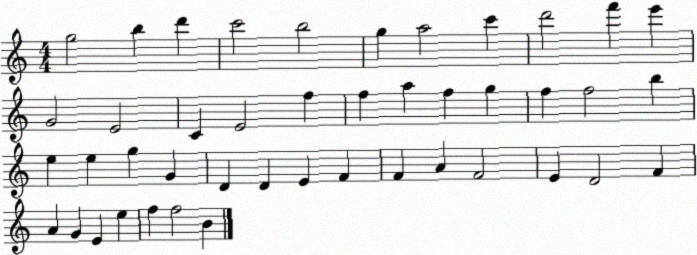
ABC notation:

X:1
T:
M:4/4
L:1/8
K:C
g4 b2 d'2 | c'4 b4 | g2 a4 c'2 | d'4 f'2 e'2 |
G4 E4 | C2 E4 f2 | f2 a2 f2 g2 | f2 f4 b2 |
e2 e2 g2 G2 | D2 D2 E2 F2 | F2 A2 F4 | E2 D4 F2 |
A2 G2 E2 e2 | f2 f4 B2 |]